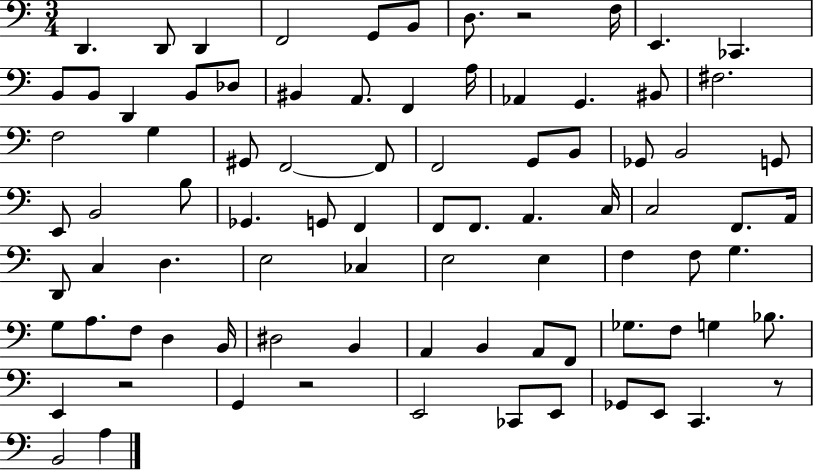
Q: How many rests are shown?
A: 4